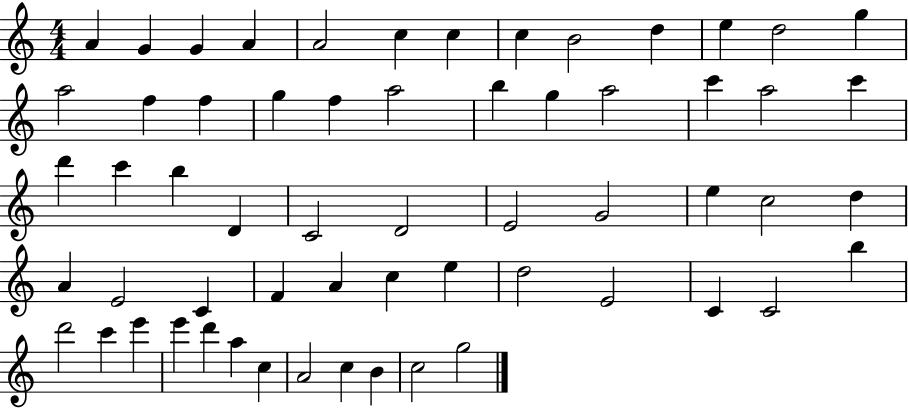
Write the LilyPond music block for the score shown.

{
  \clef treble
  \numericTimeSignature
  \time 4/4
  \key c \major
  a'4 g'4 g'4 a'4 | a'2 c''4 c''4 | c''4 b'2 d''4 | e''4 d''2 g''4 | \break a''2 f''4 f''4 | g''4 f''4 a''2 | b''4 g''4 a''2 | c'''4 a''2 c'''4 | \break d'''4 c'''4 b''4 d'4 | c'2 d'2 | e'2 g'2 | e''4 c''2 d''4 | \break a'4 e'2 c'4 | f'4 a'4 c''4 e''4 | d''2 e'2 | c'4 c'2 b''4 | \break d'''2 c'''4 e'''4 | e'''4 d'''4 a''4 c''4 | a'2 c''4 b'4 | c''2 g''2 | \break \bar "|."
}